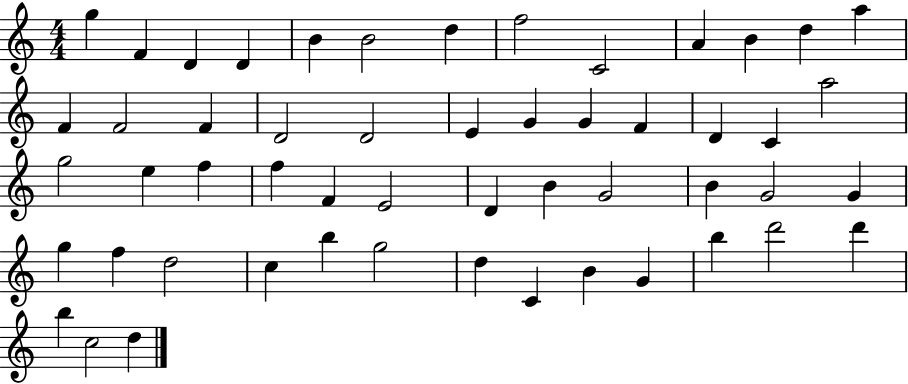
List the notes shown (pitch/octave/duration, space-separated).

G5/q F4/q D4/q D4/q B4/q B4/h D5/q F5/h C4/h A4/q B4/q D5/q A5/q F4/q F4/h F4/q D4/h D4/h E4/q G4/q G4/q F4/q D4/q C4/q A5/h G5/h E5/q F5/q F5/q F4/q E4/h D4/q B4/q G4/h B4/q G4/h G4/q G5/q F5/q D5/h C5/q B5/q G5/h D5/q C4/q B4/q G4/q B5/q D6/h D6/q B5/q C5/h D5/q